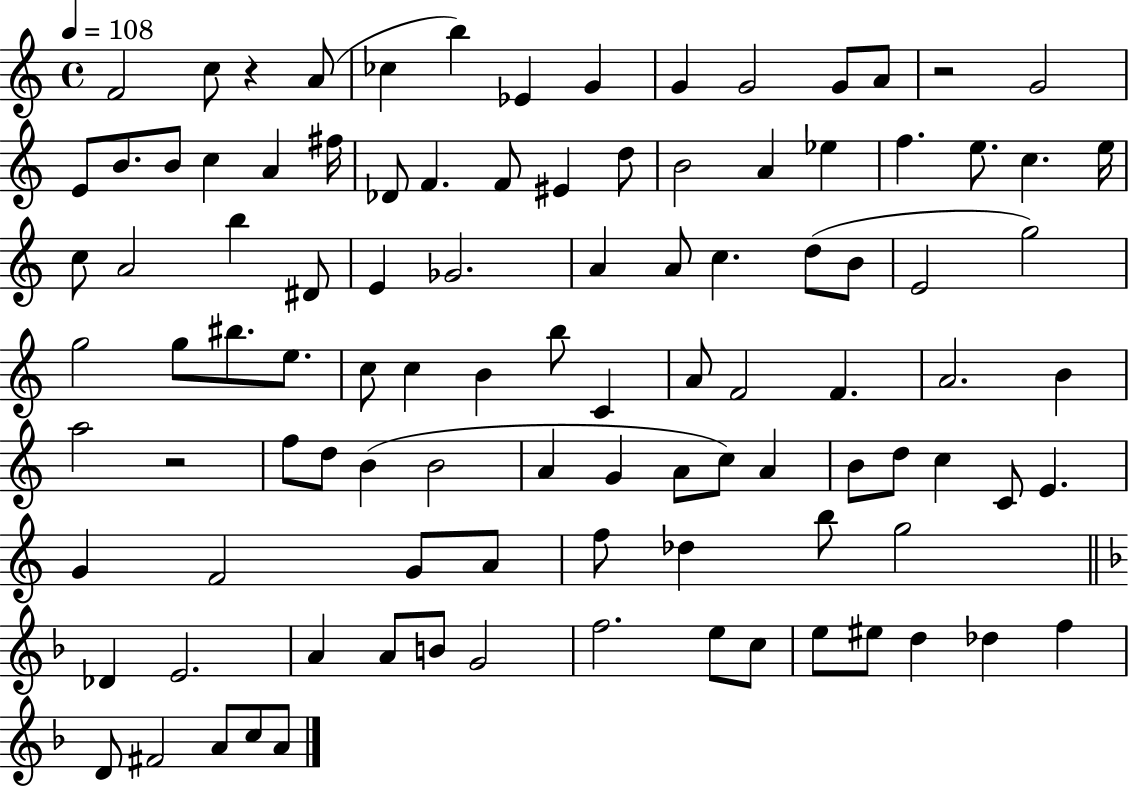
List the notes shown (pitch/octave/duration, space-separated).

F4/h C5/e R/q A4/e Cb5/q B5/q Eb4/q G4/q G4/q G4/h G4/e A4/e R/h G4/h E4/e B4/e. B4/e C5/q A4/q F#5/s Db4/e F4/q. F4/e E#4/q D5/e B4/h A4/q Eb5/q F5/q. E5/e. C5/q. E5/s C5/e A4/h B5/q D#4/e E4/q Gb4/h. A4/q A4/e C5/q. D5/e B4/e E4/h G5/h G5/h G5/e B#5/e. E5/e. C5/e C5/q B4/q B5/e C4/q A4/e F4/h F4/q. A4/h. B4/q A5/h R/h F5/e D5/e B4/q B4/h A4/q G4/q A4/e C5/e A4/q B4/e D5/e C5/q C4/e E4/q. G4/q F4/h G4/e A4/e F5/e Db5/q B5/e G5/h Db4/q E4/h. A4/q A4/e B4/e G4/h F5/h. E5/e C5/e E5/e E#5/e D5/q Db5/q F5/q D4/e F#4/h A4/e C5/e A4/e